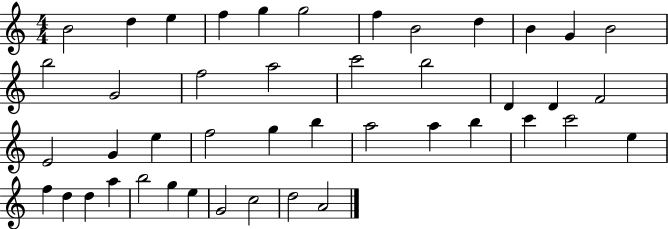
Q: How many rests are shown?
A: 0